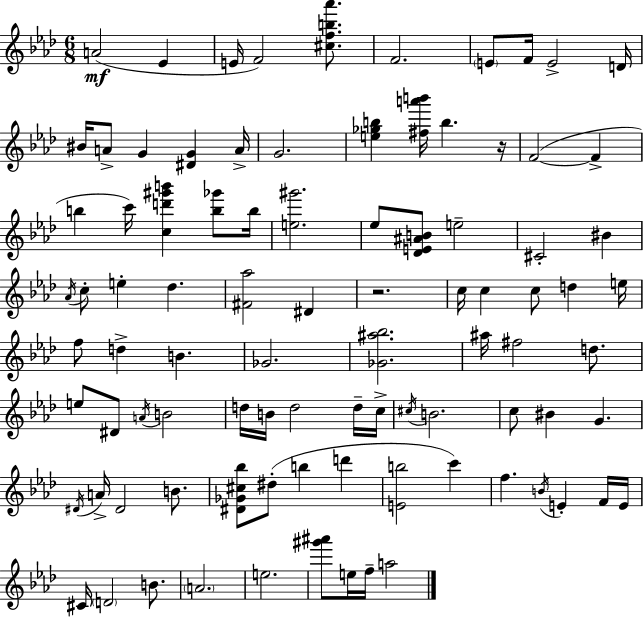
{
  \clef treble
  \numericTimeSignature
  \time 6/8
  \key aes \major
  a'2(\mf ees'4 | e'16 f'2) <cis'' f'' b'' aes'''>8. | f'2. | \parenthesize e'8 f'16 e'2-> d'16 | \break bis'16 a'8-> g'4 <dis' g'>4 a'16-> | g'2. | <e'' ges'' b''>4 <fis'' a''' b'''>16 b''4. r16 | f'2~( f'4-> | \break b''4 c'''16) <c'' d''' gis''' b'''>4 <b'' ges'''>8 b''16 | <e'' gis'''>2. | ees''8 <des' e' ais' b'>8 e''2-- | cis'2-. bis'4 | \break \acciaccatura { aes'16 } c''8-. e''4-. des''4. | <fis' aes''>2 dis'4 | r2. | c''16 c''4 c''8 d''4 e''16 | \break f''8 d''4-> b'4. | ges'2. | <ges' ais'' bes''>2. | ais''16 fis''2 d''8. | \break e''8 dis'8 \acciaccatura { a'16 } b'2 | d''16 b'16 d''2 d''16-- c''16-> | \acciaccatura { cis''16 } b'2. | c''8 bis'4 g'4. | \break \acciaccatura { dis'16 } a'16-> dis'2 b'8. | <dis' ges' cis'' bes''>8 dis''8-.( b''4 d'''4 | <e' b''>2 c'''4) | f''4. \acciaccatura { b'16 } e'4-. f'16 e'16 | \break cis'16 \parenthesize d'2 b'8. | \parenthesize a'2. | e''2. | <gis''' ais'''>8 e''16 f''16-- a''2 | \break \bar "|."
}